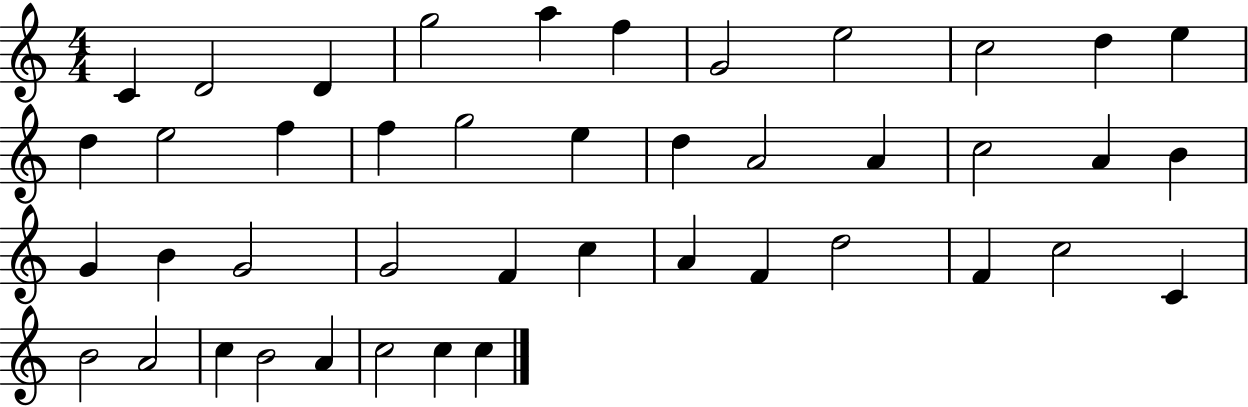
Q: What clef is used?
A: treble